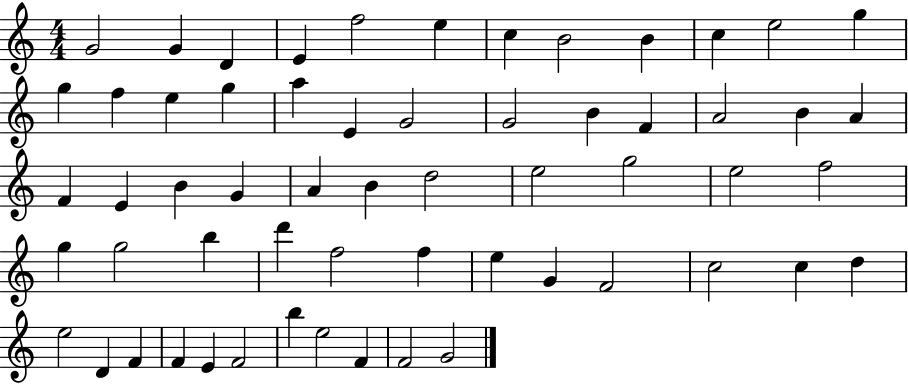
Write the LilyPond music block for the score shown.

{
  \clef treble
  \numericTimeSignature
  \time 4/4
  \key c \major
  g'2 g'4 d'4 | e'4 f''2 e''4 | c''4 b'2 b'4 | c''4 e''2 g''4 | \break g''4 f''4 e''4 g''4 | a''4 e'4 g'2 | g'2 b'4 f'4 | a'2 b'4 a'4 | \break f'4 e'4 b'4 g'4 | a'4 b'4 d''2 | e''2 g''2 | e''2 f''2 | \break g''4 g''2 b''4 | d'''4 f''2 f''4 | e''4 g'4 f'2 | c''2 c''4 d''4 | \break e''2 d'4 f'4 | f'4 e'4 f'2 | b''4 e''2 f'4 | f'2 g'2 | \break \bar "|."
}